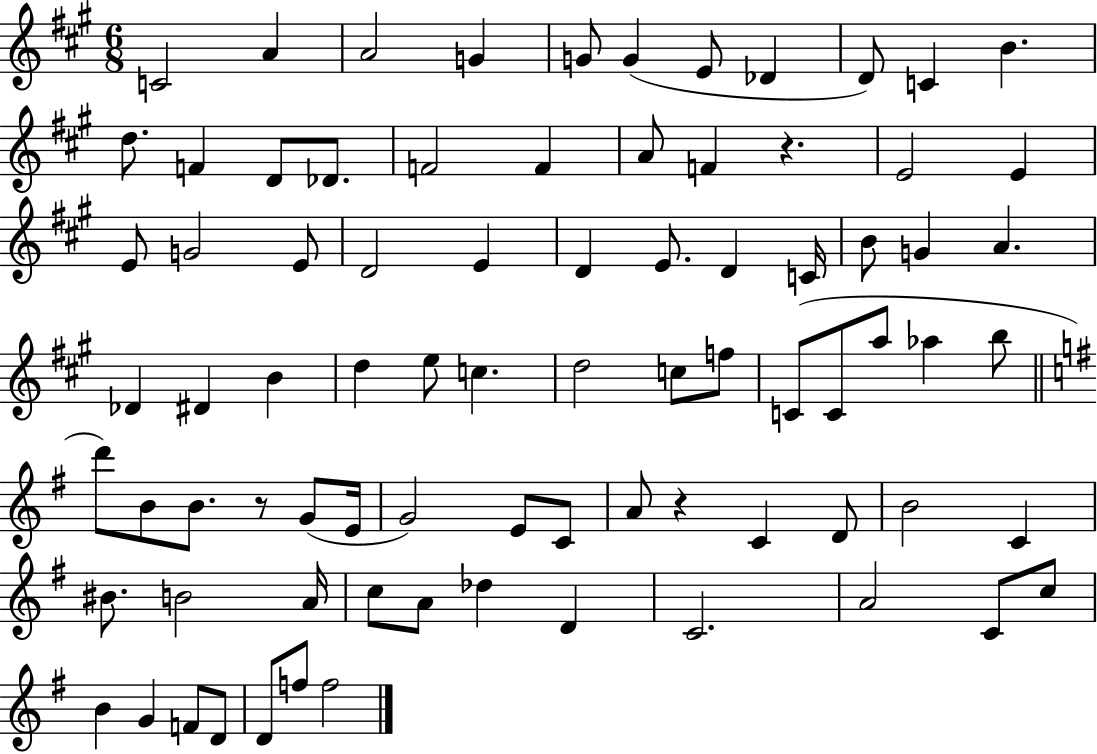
X:1
T:
M:6/8
L:1/8
K:A
=C4 A2 | A4 =G2 | =G (=G2 E _D2 | D) =C2 B3 |
d3/2 =F2 D _D3/2 | =F4 =F2 | A =F2 z3 | E4 E2 |
E =G4 E | D4 E2 | D2 E3/2 D2 =C/2 | B =G2 A3 |
_D2 ^D2 B2 | d2 e =c3 | d4 =c =f | (=C =C a _a2 b ||
K:Em
d') B B3/2 z (G E/2 | G4) E C | A z2 C2 D | B4 C2 |
^B3/2 =B4 A/2 | c A _d2 =D2 | C6 | A4 C c |
B2 G2 =F D | D =f =f4 |]